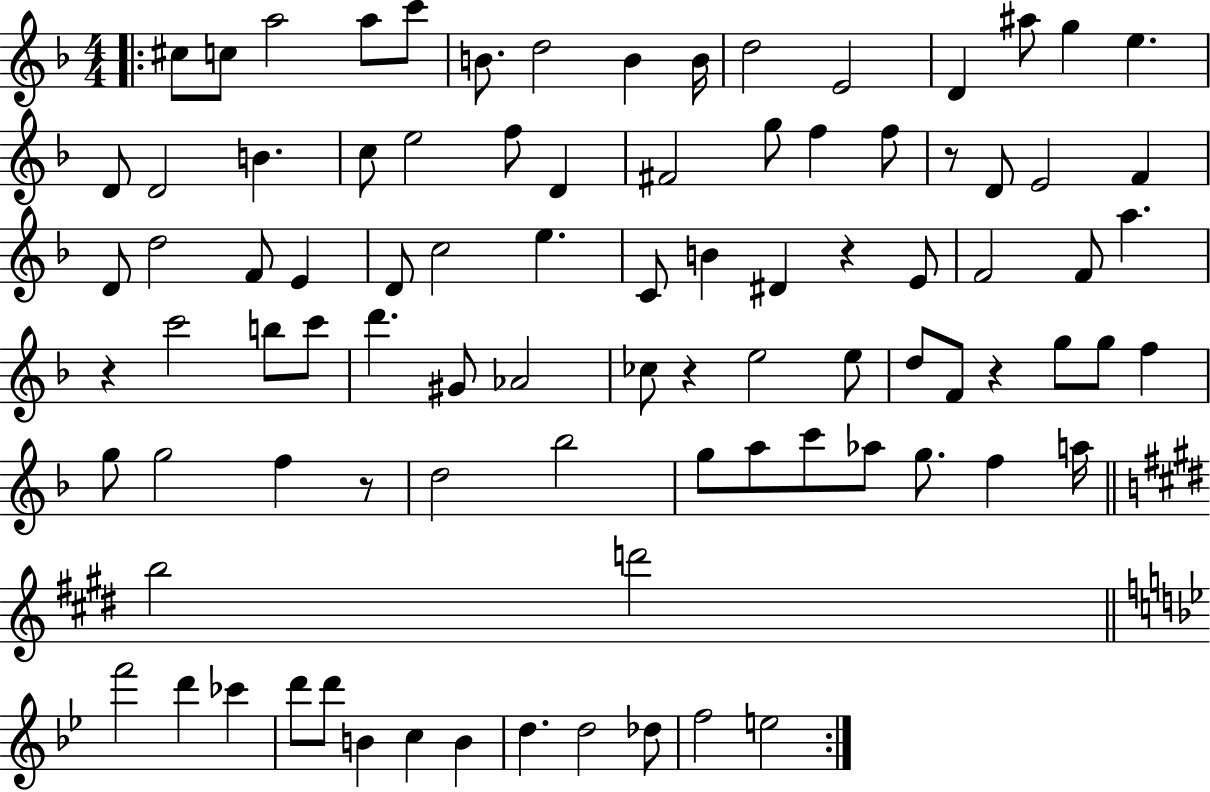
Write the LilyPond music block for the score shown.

{
  \clef treble
  \numericTimeSignature
  \time 4/4
  \key f \major
  \repeat volta 2 { \bar ".|:" cis''8 c''8 a''2 a''8 c'''8 | b'8. d''2 b'4 b'16 | d''2 e'2 | d'4 ais''8 g''4 e''4. | \break d'8 d'2 b'4. | c''8 e''2 f''8 d'4 | fis'2 g''8 f''4 f''8 | r8 d'8 e'2 f'4 | \break d'8 d''2 f'8 e'4 | d'8 c''2 e''4. | c'8 b'4 dis'4 r4 e'8 | f'2 f'8 a''4. | \break r4 c'''2 b''8 c'''8 | d'''4. gis'8 aes'2 | ces''8 r4 e''2 e''8 | d''8 f'8 r4 g''8 g''8 f''4 | \break g''8 g''2 f''4 r8 | d''2 bes''2 | g''8 a''8 c'''8 aes''8 g''8. f''4 a''16 | \bar "||" \break \key e \major b''2 d'''2 | \bar "||" \break \key bes \major f'''2 d'''4 ces'''4 | d'''8 d'''8 b'4 c''4 b'4 | d''4. d''2 des''8 | f''2 e''2 | \break }
}